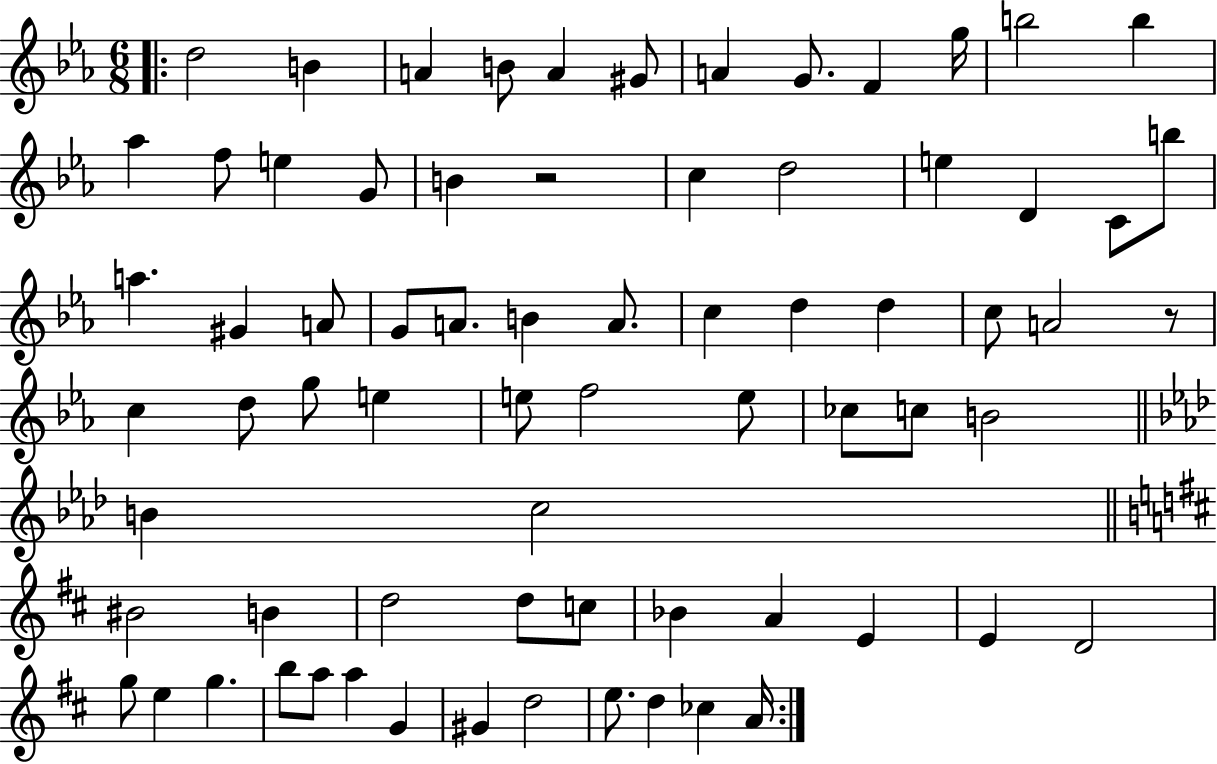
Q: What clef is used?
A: treble